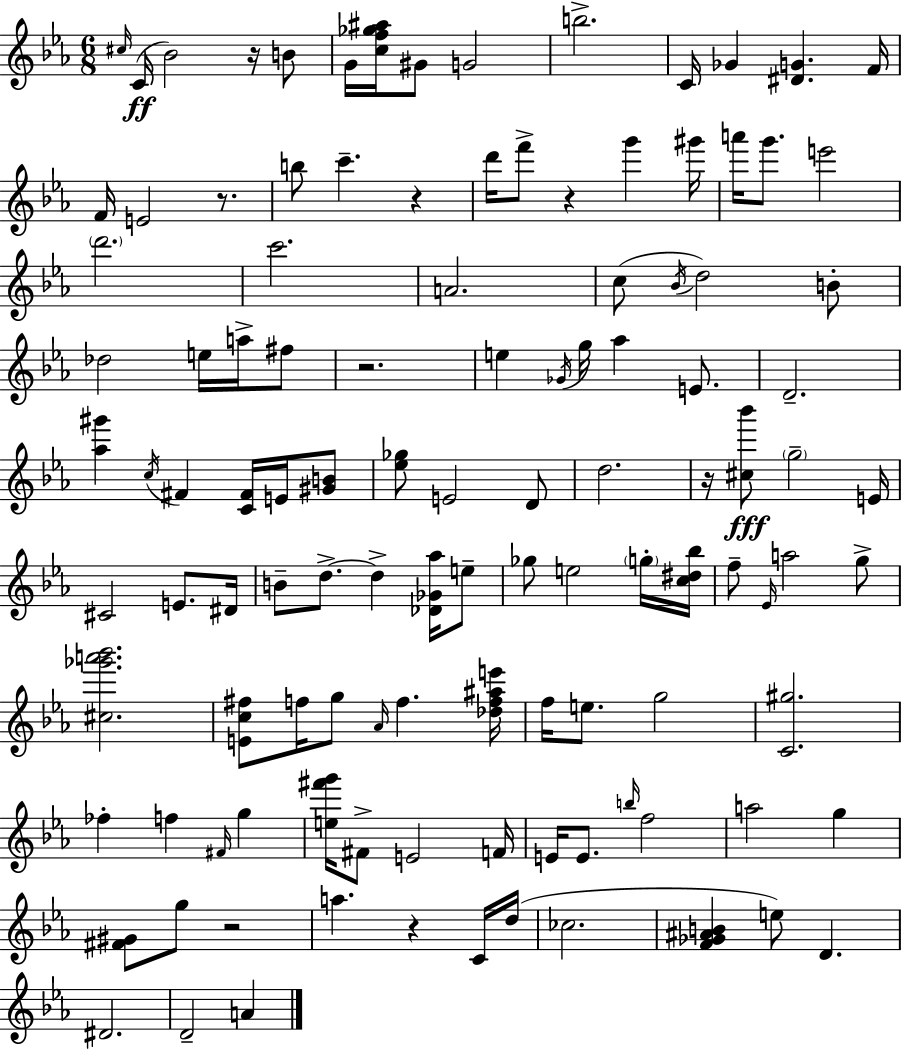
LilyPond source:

{
  \clef treble
  \numericTimeSignature
  \time 6/8
  \key c \minor
  \grace { cis''16 }(\ff c'16 bes'2) r16 b'8 | g'16 <c'' f'' ges'' ais''>16 gis'8 g'2 | b''2.-> | c'16 ges'4 <dis' g'>4. f'16 | \break f'16 e'2 r8. | b''8 c'''4.-- r4 | d'''16 f'''8-> r4 g'''4 gis'''16 | a'''16 g'''8. e'''2 | \break \parenthesize d'''2. | c'''2. | a'2. | c''8( \acciaccatura { bes'16 } d''2) b'8-. | \break des''2 e''16 a''16-> fis''8 | r2. | e''4 \acciaccatura { ges'16 } g''16 aes''4 e'8. | d'2.-- | \break <aes'' gis'''>4 \acciaccatura { c''16 } fis'4 <c' fis'>16 e'16 <gis' b'>8 | <ees'' ges''>8 e'2 d'8 | d''2. | r16 <cis'' bes'''>8\fff \parenthesize g''2-- e'16 | \break cis'2 e'8. dis'16 | b'8-- d''8.->~ d''4-> <des' ges' aes''>16 e''8-- | ges''8 e''2 \parenthesize g''16-. <c'' dis'' bes''>16 | f''8-- \grace { ees'16 } a''2 g''8-> | \break <cis'' ges''' a''' bes'''>2. | <e' c'' fis''>8 f''16 g''8 \grace { aes'16 } f''4. <des'' f'' ais'' e'''>16 | f''16 e''8. g''2 | <c' gis''>2. | \break fes''4-. f''4 \grace { fis'16 } g''4 | <e'' fis''' g'''>16 fis'8-> e'2 f'16 | e'16 e'8. \grace { b''16 } f''2 | a''2 g''4 | \break <fis' gis'>8 g''8 r2 | a''4. r4 c'16 d''16( | ces''2. | <f' ges' ais' b'>4 e''8) d'4. | \break dis'2. | d'2-- a'4 | \bar "|."
}